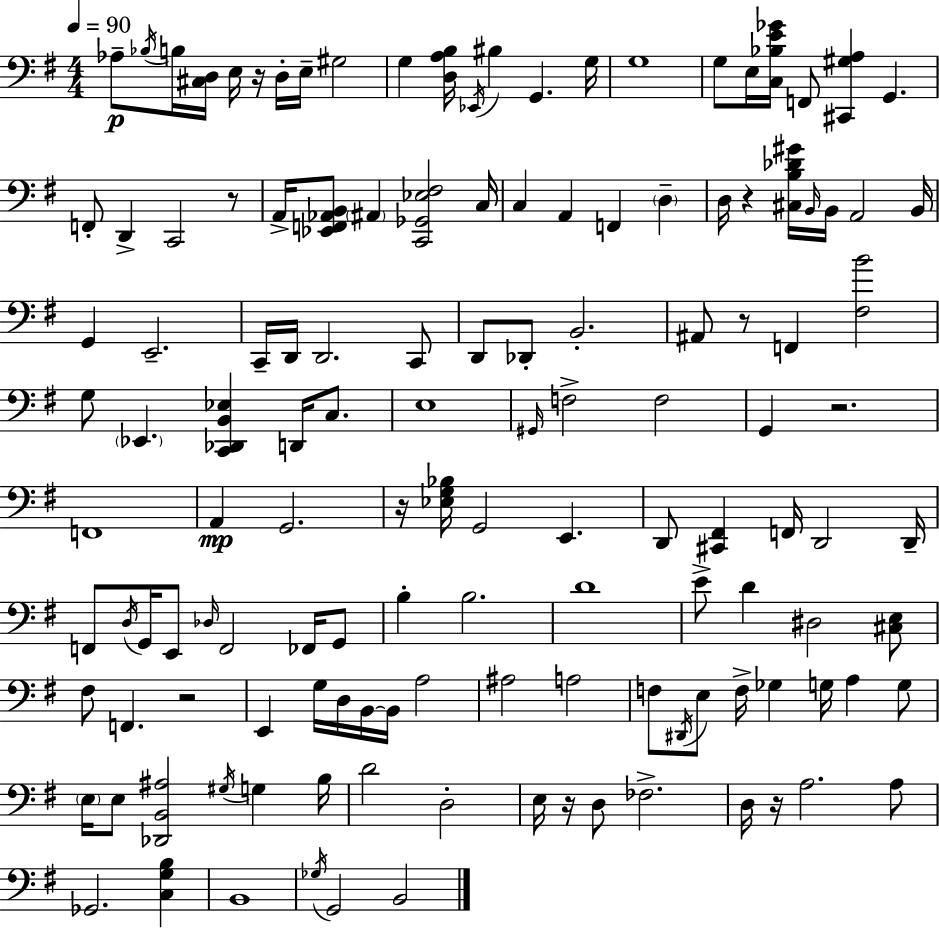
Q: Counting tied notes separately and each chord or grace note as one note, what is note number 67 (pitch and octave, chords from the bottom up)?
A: E2